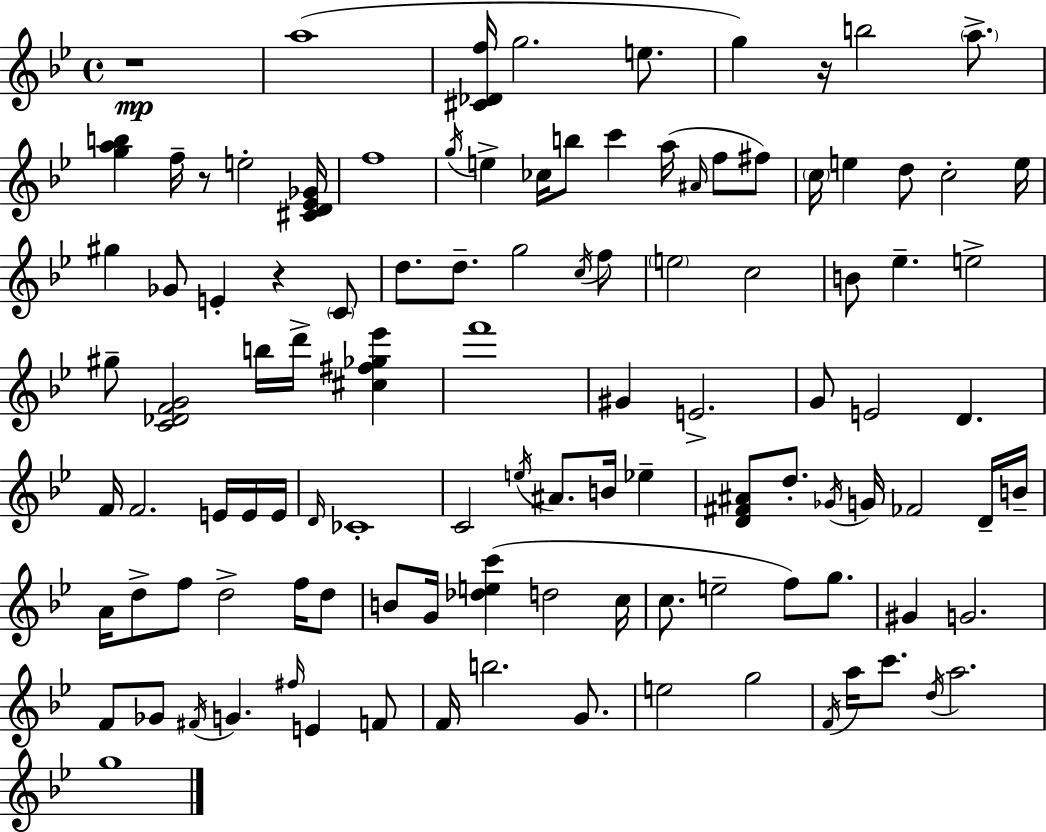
R/w A5/w [C#4,Db4,F5]/s G5/h. E5/e. G5/q R/s B5/h A5/e. [G5,A5,B5]/q F5/s R/e E5/h [C#4,D4,Eb4,Gb4]/s F5/w {G5/s} E5/q Cb5/s B5/e C6/q A5/s {A#4/s} F5/e F#5/e C5/s E5/q D5/e C5/h E5/s G#5/q Gb4/e E4/q R/q C4/e D5/e. D5/e. G5/h {C5/s} F5/e E5/h C5/h B4/e Eb5/q. E5/h G#5/e [C4,Db4,F4,G4]/h B5/s D6/s [C#5,F#5,Gb5,Eb6]/q F6/w G#4/q E4/h. G4/e E4/h D4/q. F4/s F4/h. E4/s E4/s E4/s {D4/s} Cb4/w C4/h {E5/s} A#4/e. B4/s Eb5/q [D4,F#4,A#4]/e D5/e. {Gb4/s} G4/s Fb4/h D4/s B4/s A4/s D5/e F5/e D5/h F5/s D5/e B4/e G4/s [Db5,E5,C6]/q D5/h C5/s C5/e. E5/h F5/e G5/e. G#4/q G4/h. F4/e Gb4/e {F#4/s} G4/q. {F#5/s} E4/q F4/e F4/s B5/h. G4/e. E5/h G5/h {F4/s} A5/s C6/e. {D5/s} A5/h. G5/w